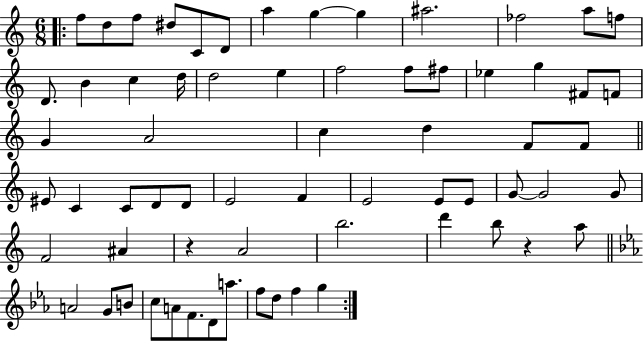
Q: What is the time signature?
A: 6/8